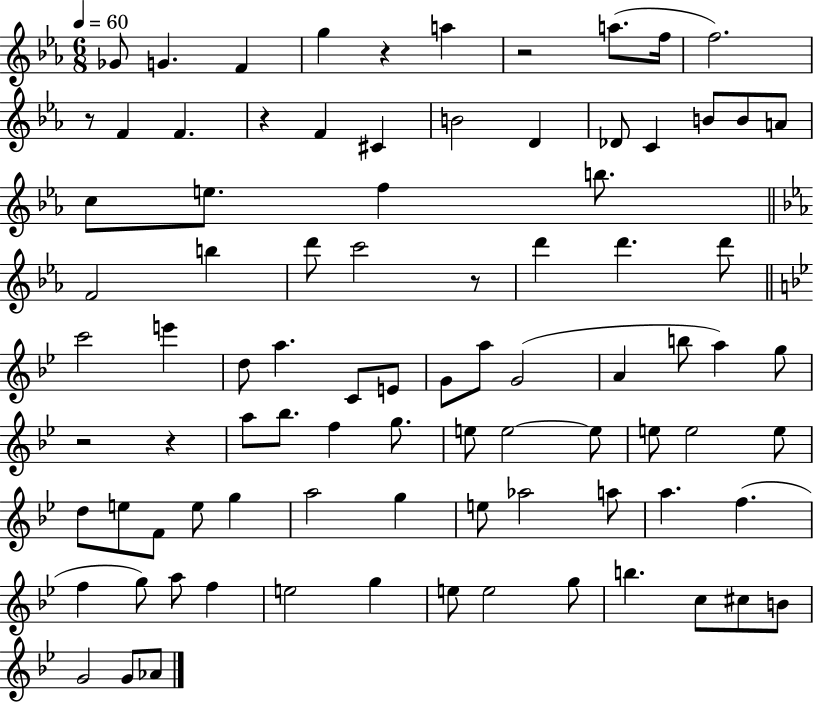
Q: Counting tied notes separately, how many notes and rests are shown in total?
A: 88